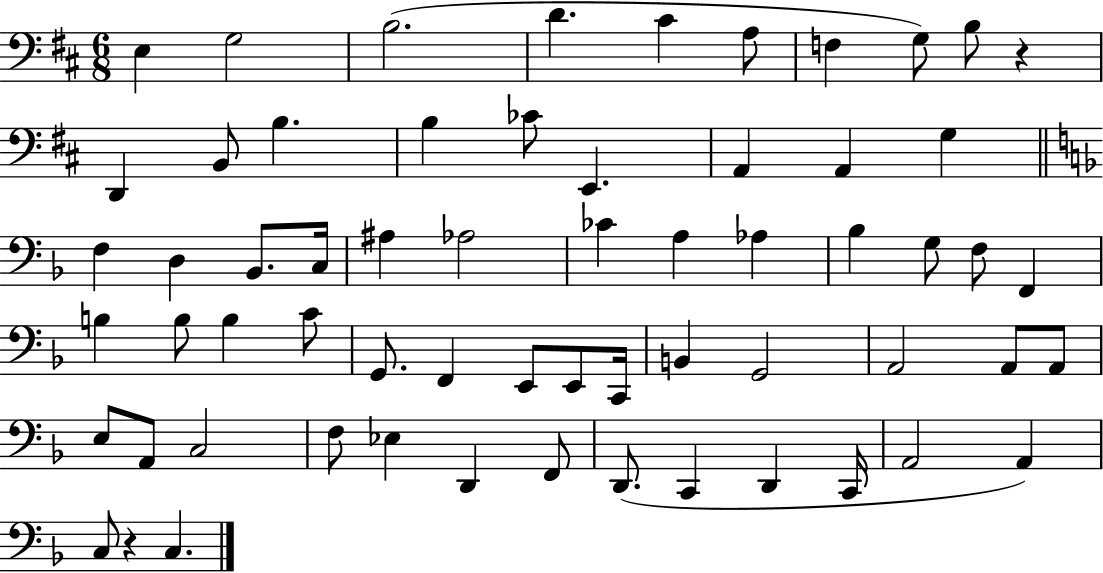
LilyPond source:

{
  \clef bass
  \numericTimeSignature
  \time 6/8
  \key d \major
  e4 g2 | b2.( | d'4. cis'4 a8 | f4 g8) b8 r4 | \break d,4 b,8 b4. | b4 ces'8 e,4. | a,4 a,4 g4 | \bar "||" \break \key f \major f4 d4 bes,8. c16 | ais4 aes2 | ces'4 a4 aes4 | bes4 g8 f8 f,4 | \break b4 b8 b4 c'8 | g,8. f,4 e,8 e,8 c,16 | b,4 g,2 | a,2 a,8 a,8 | \break e8 a,8 c2 | f8 ees4 d,4 f,8 | d,8.( c,4 d,4 c,16 | a,2 a,4) | \break c8 r4 c4. | \bar "|."
}